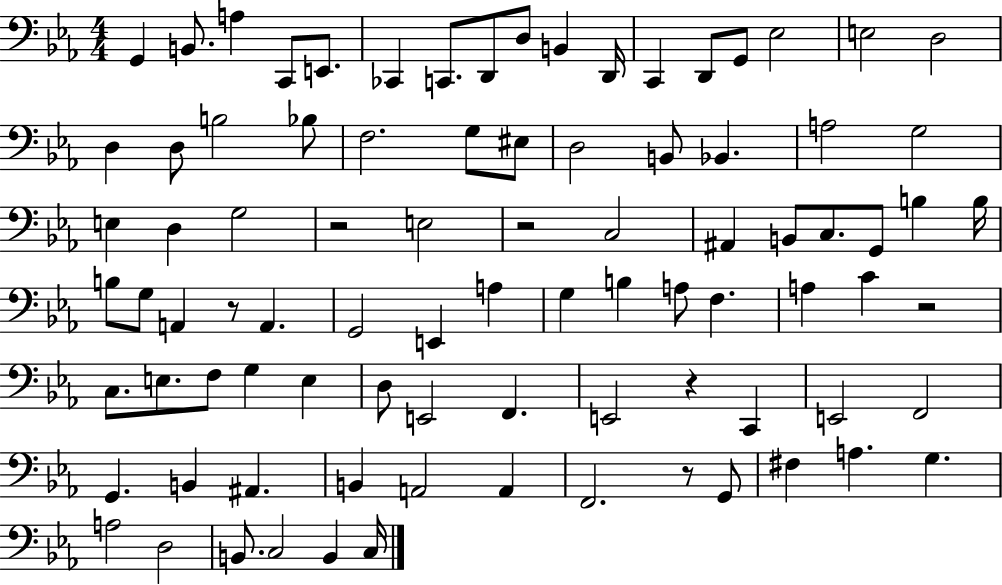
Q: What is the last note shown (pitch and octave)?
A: C3